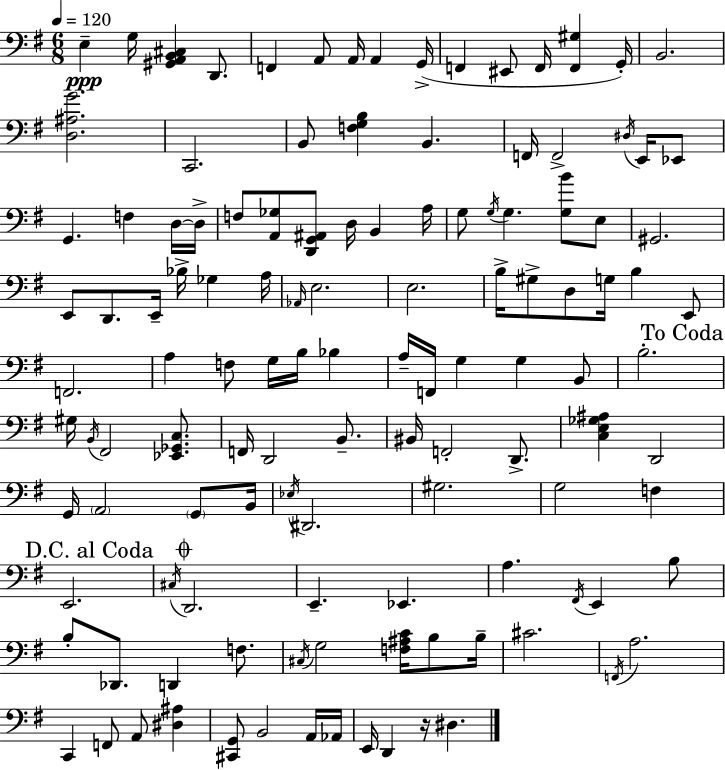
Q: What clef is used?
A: bass